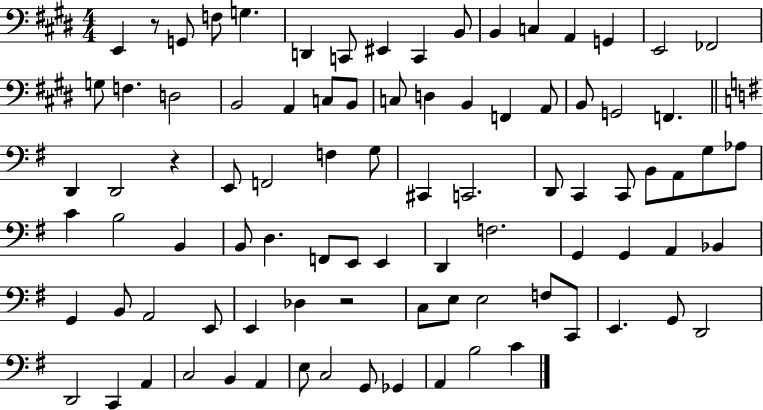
X:1
T:
M:4/4
L:1/8
K:E clef=bass
E,,2 z =G,, =F, =G,3 | =D,,2 =C,, ^E,,2 =C,,2 B,, | B,,2 =C,2 A,,2 =G,,2 | E,,4 _F,,4 |
=G, =F,3 =D,4 | B,,4 A,,2 =C, B,, | =C, =D,2 B,,2 =F,,2 A,, | B,, =G,,4 =F,,3 ||
K:G clef=bass
D,,2 D,,4 z2 | E,, =F,,4 =F,2 G, | ^C,,2 =C,,6 | D,, C,,2 C,, B,, A,, G, _A, |
C2 B,4 B,,2 | B,, D,3 =F,, E,, E,,2 | D,,2 =F,6 | G,,2 G,,2 A,,2 _B,,2 |
G,,2 B,, A,,4 E,, | E,,2 _D,2 z4 | C, E, E,4 =F, C,, | E,,3 G,, D,,4 |
D,,4 C,,2 A,,2 | C,4 B,,2 A,,2 | E, C,4 G,, _G,,2 | A,,2 B,4 C2 |]